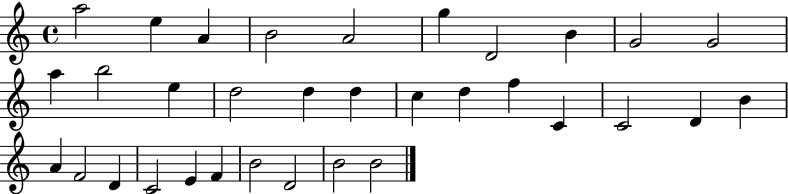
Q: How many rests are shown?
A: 0